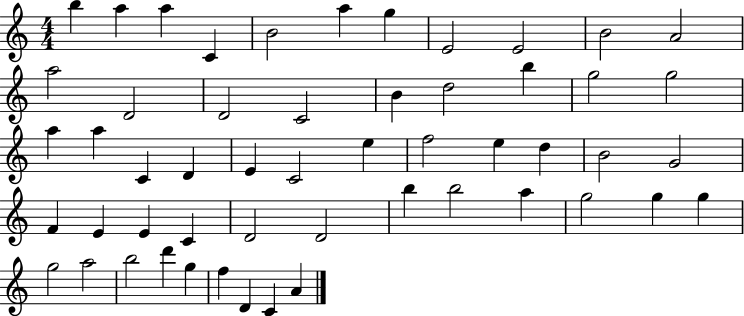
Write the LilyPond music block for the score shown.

{
  \clef treble
  \numericTimeSignature
  \time 4/4
  \key c \major
  b''4 a''4 a''4 c'4 | b'2 a''4 g''4 | e'2 e'2 | b'2 a'2 | \break a''2 d'2 | d'2 c'2 | b'4 d''2 b''4 | g''2 g''2 | \break a''4 a''4 c'4 d'4 | e'4 c'2 e''4 | f''2 e''4 d''4 | b'2 g'2 | \break f'4 e'4 e'4 c'4 | d'2 d'2 | b''4 b''2 a''4 | g''2 g''4 g''4 | \break g''2 a''2 | b''2 d'''4 g''4 | f''4 d'4 c'4 a'4 | \bar "|."
}